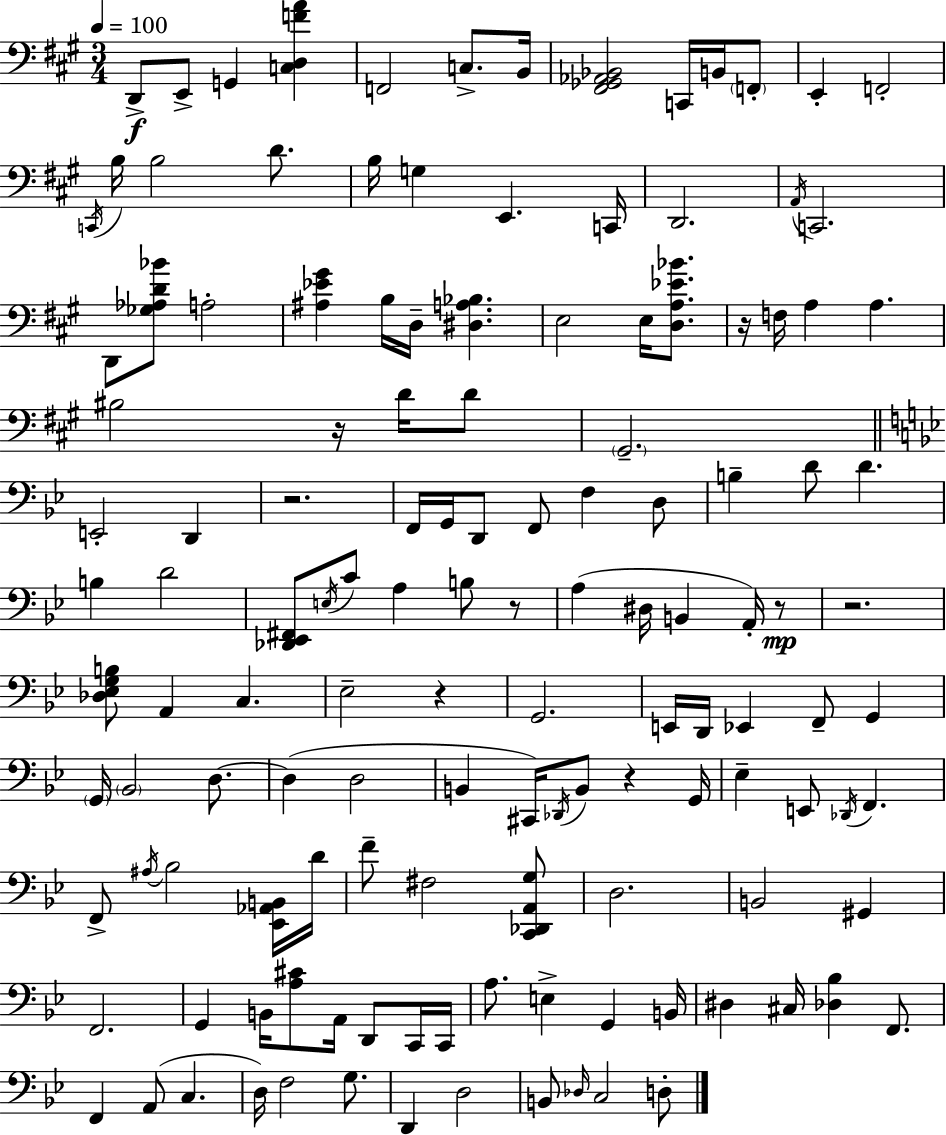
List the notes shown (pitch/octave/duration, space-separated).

D2/e E2/e G2/q [C3,D3,F4,A4]/q F2/h C3/e. B2/s [F#2,Gb2,Ab2,Bb2]/h C2/s B2/s F2/e E2/q F2/h {C2/s} B3/s B3/h D4/e. B3/s G3/q E2/q. C2/s D2/h. {A2/s} C2/h. D2/e [Gb3,Ab3,D4,Bb4]/e A3/h [A#3,Eb4,G#4]/q B3/s D3/s [D#3,A3,Bb3]/q. E3/h E3/s [D3,A3,Eb4,Bb4]/e. R/s F3/s A3/q A3/q. B#3/h R/s D4/s D4/e G#2/h. E2/h D2/q R/h. F2/s G2/s D2/e F2/e F3/q D3/e B3/q D4/e D4/q. B3/q D4/h [Db2,Eb2,F#2]/e {E3/s} C4/e A3/q B3/e R/e A3/q D#3/s B2/q A2/s R/e R/h. [Db3,Eb3,G3,B3]/e A2/q C3/q. Eb3/h R/q G2/h. E2/s D2/s Eb2/q F2/e G2/q G2/s Bb2/h D3/e. D3/q D3/h B2/q C#2/s {Db2/s} B2/e R/q G2/s Eb3/q E2/e {Db2/s} F2/q. F2/e {A#3/s} Bb3/h [Eb2,Ab2,B2]/s D4/s F4/e F#3/h [C2,Db2,A2,G3]/e D3/h. B2/h G#2/q F2/h. G2/q B2/s [A3,C#4]/e A2/s D2/e C2/s C2/s A3/e. E3/q G2/q B2/s D#3/q C#3/s [Db3,Bb3]/q F2/e. F2/q A2/e C3/q. D3/s F3/h G3/e. D2/q D3/h B2/e {Db3/s} C3/h D3/e